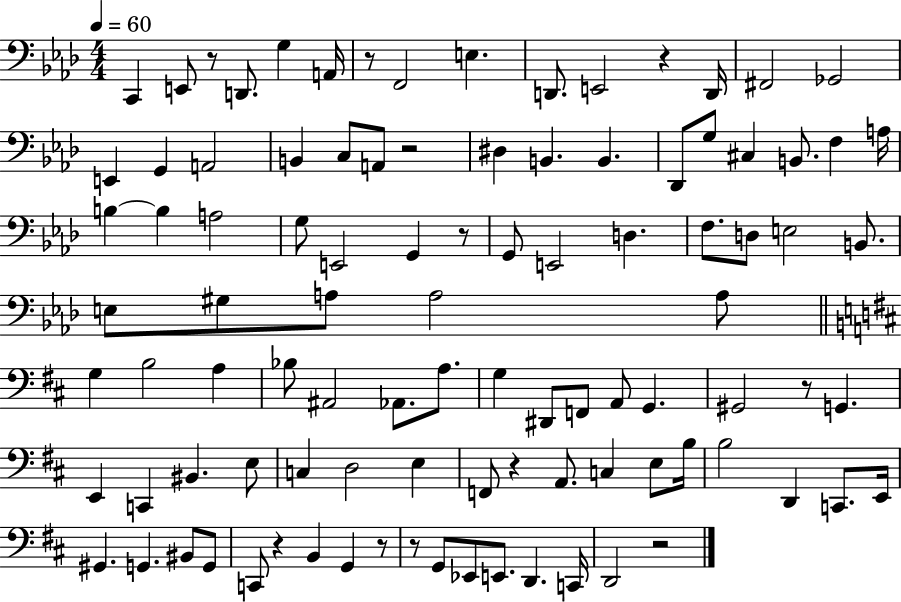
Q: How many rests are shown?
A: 11